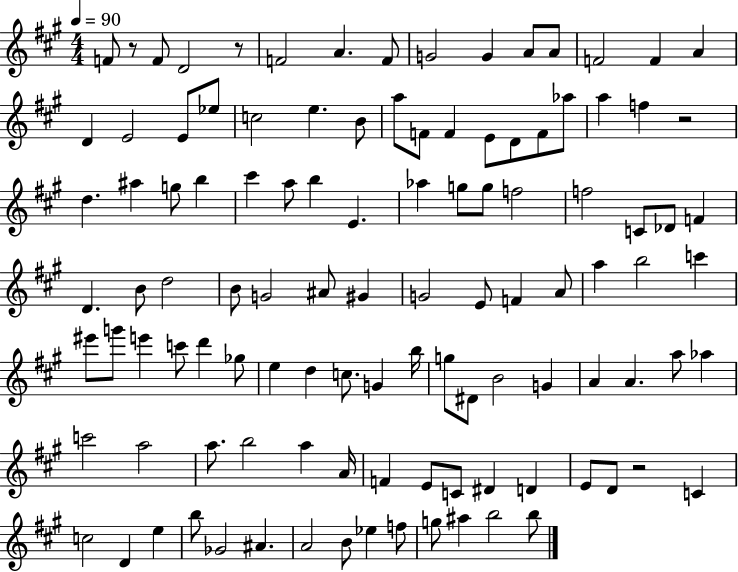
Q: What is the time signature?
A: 4/4